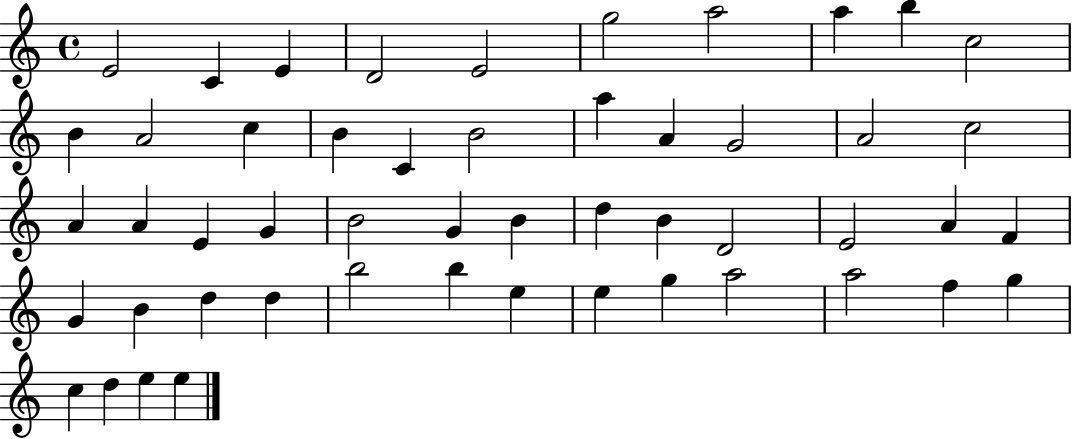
{
  \clef treble
  \time 4/4
  \defaultTimeSignature
  \key c \major
  e'2 c'4 e'4 | d'2 e'2 | g''2 a''2 | a''4 b''4 c''2 | \break b'4 a'2 c''4 | b'4 c'4 b'2 | a''4 a'4 g'2 | a'2 c''2 | \break a'4 a'4 e'4 g'4 | b'2 g'4 b'4 | d''4 b'4 d'2 | e'2 a'4 f'4 | \break g'4 b'4 d''4 d''4 | b''2 b''4 e''4 | e''4 g''4 a''2 | a''2 f''4 g''4 | \break c''4 d''4 e''4 e''4 | \bar "|."
}